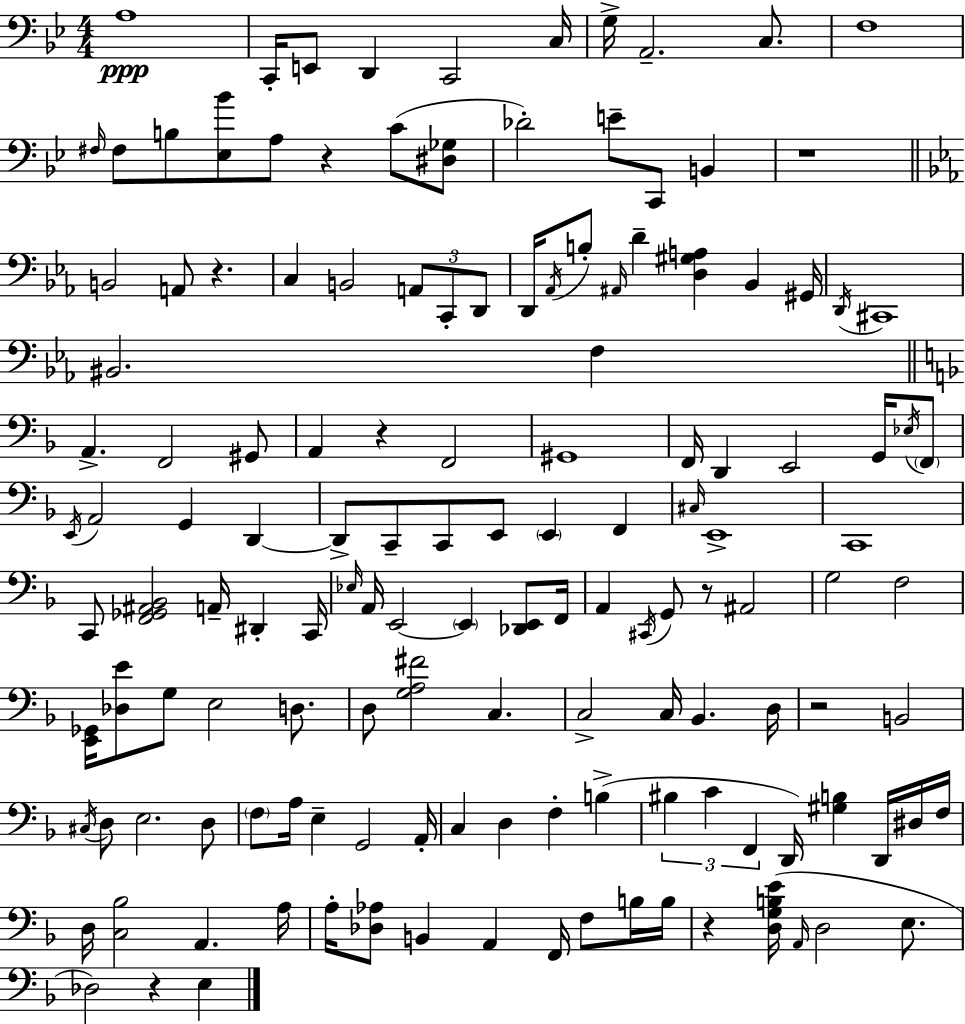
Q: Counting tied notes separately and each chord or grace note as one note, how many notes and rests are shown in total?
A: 142